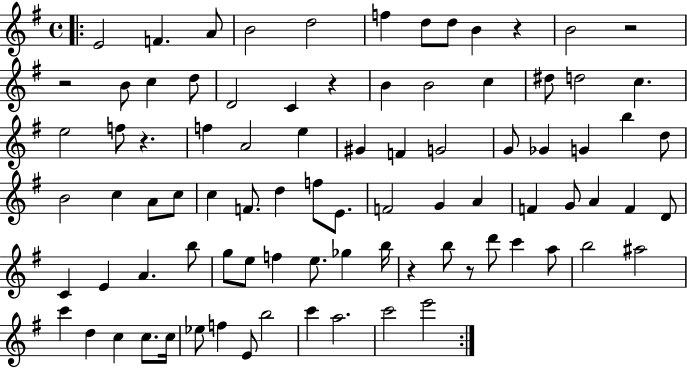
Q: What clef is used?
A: treble